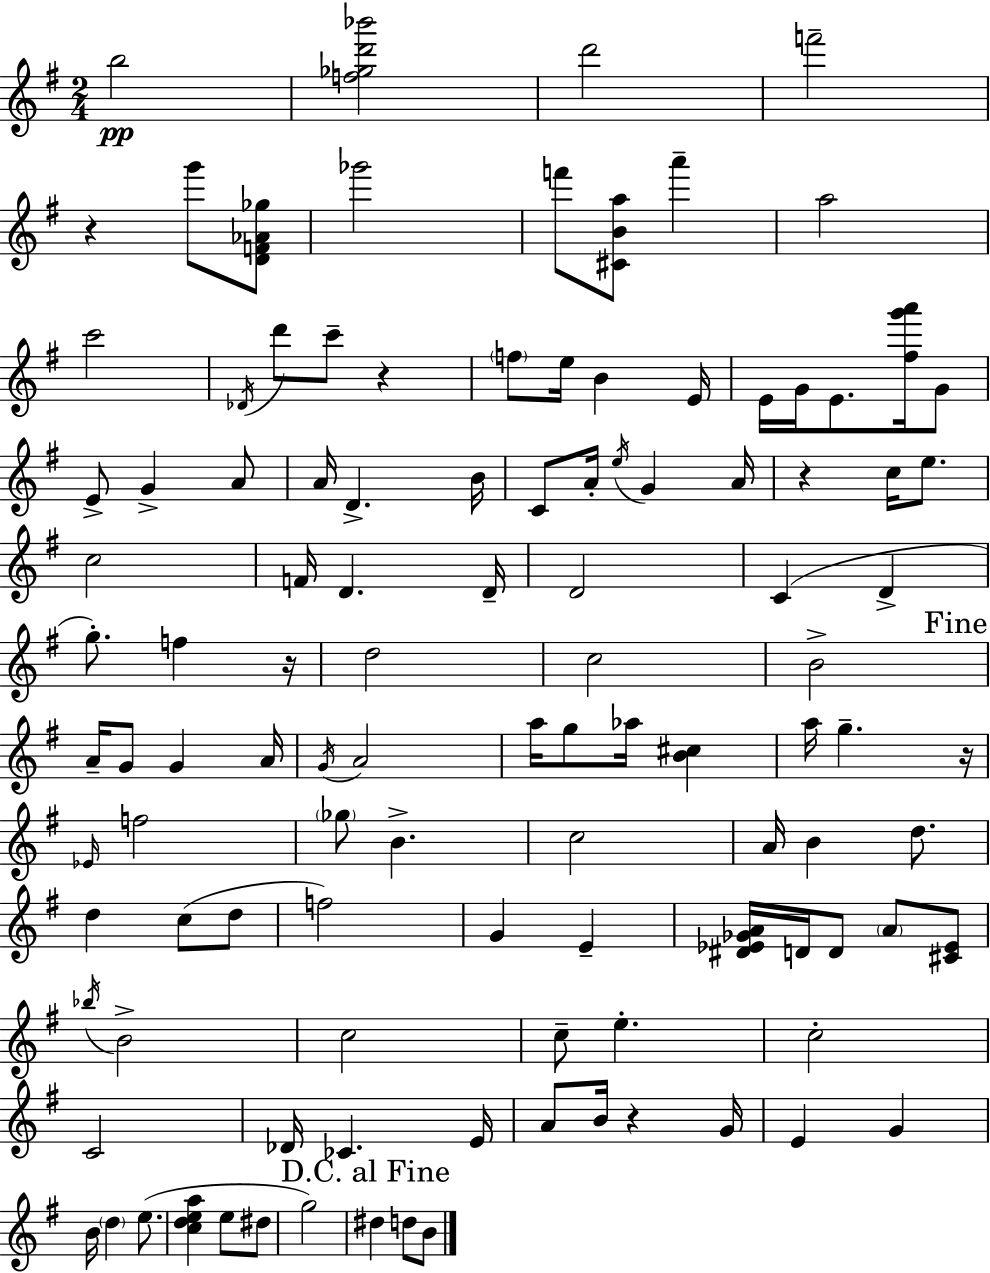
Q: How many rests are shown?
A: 6